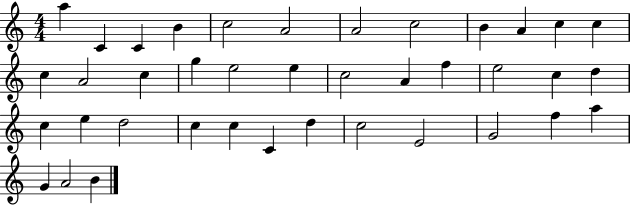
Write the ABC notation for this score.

X:1
T:
M:4/4
L:1/8
K:C
a2 C2 C2 B2 | c4 A4 | A4 c4 | B2 A2 c2 c2 |
c2 A4 c2 | g2 e4 e2 | c4 A2 f2 | e4 c2 d2 |
c2 e2 d4 | c2 c2 C2 d2 | c4 E4 | G4 f2 a2 |
G2 A4 B2 |]